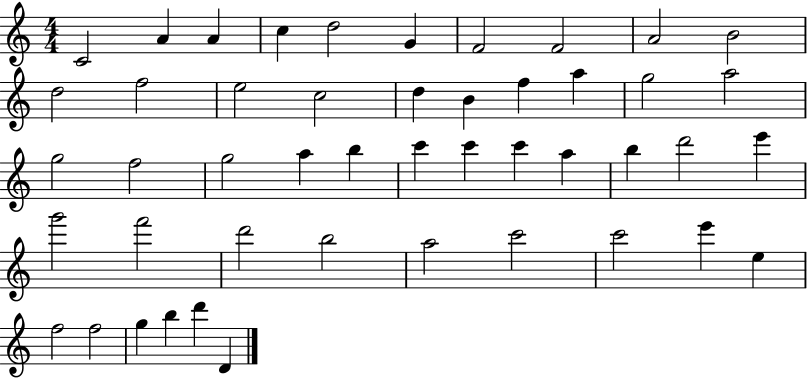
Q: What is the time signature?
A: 4/4